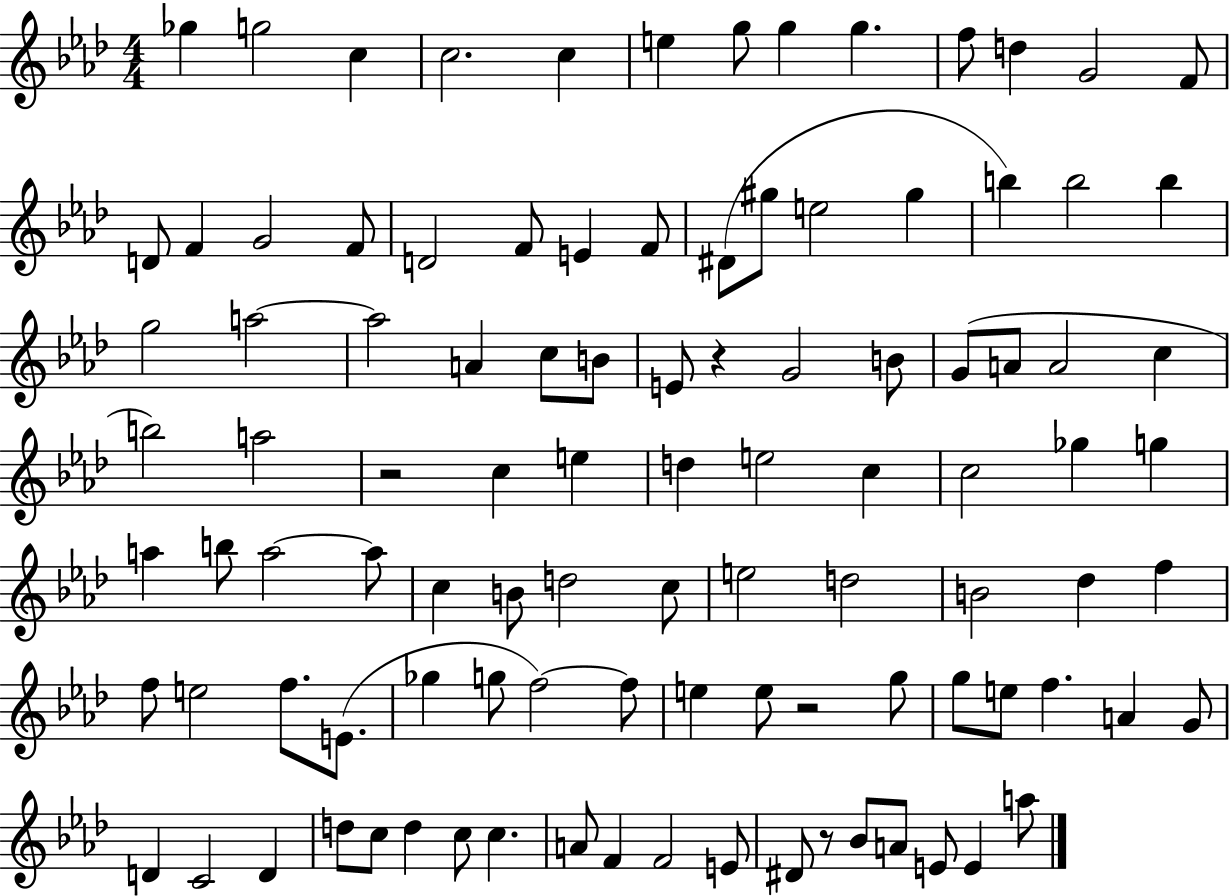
{
  \clef treble
  \numericTimeSignature
  \time 4/4
  \key aes \major
  ges''4 g''2 c''4 | c''2. c''4 | e''4 g''8 g''4 g''4. | f''8 d''4 g'2 f'8 | \break d'8 f'4 g'2 f'8 | d'2 f'8 e'4 f'8 | dis'8( gis''8 e''2 gis''4 | b''4) b''2 b''4 | \break g''2 a''2~ | a''2 a'4 c''8 b'8 | e'8 r4 g'2 b'8 | g'8( a'8 a'2 c''4 | \break b''2) a''2 | r2 c''4 e''4 | d''4 e''2 c''4 | c''2 ges''4 g''4 | \break a''4 b''8 a''2~ a''8 | c''4 b'8 d''2 c''8 | e''2 d''2 | b'2 des''4 f''4 | \break f''8 e''2 f''8. e'8.( | ges''4 g''8 f''2~) f''8 | e''4 e''8 r2 g''8 | g''8 e''8 f''4. a'4 g'8 | \break d'4 c'2 d'4 | d''8 c''8 d''4 c''8 c''4. | a'8 f'4 f'2 e'8 | dis'8 r8 bes'8 a'8 e'8 e'4 a''8 | \break \bar "|."
}